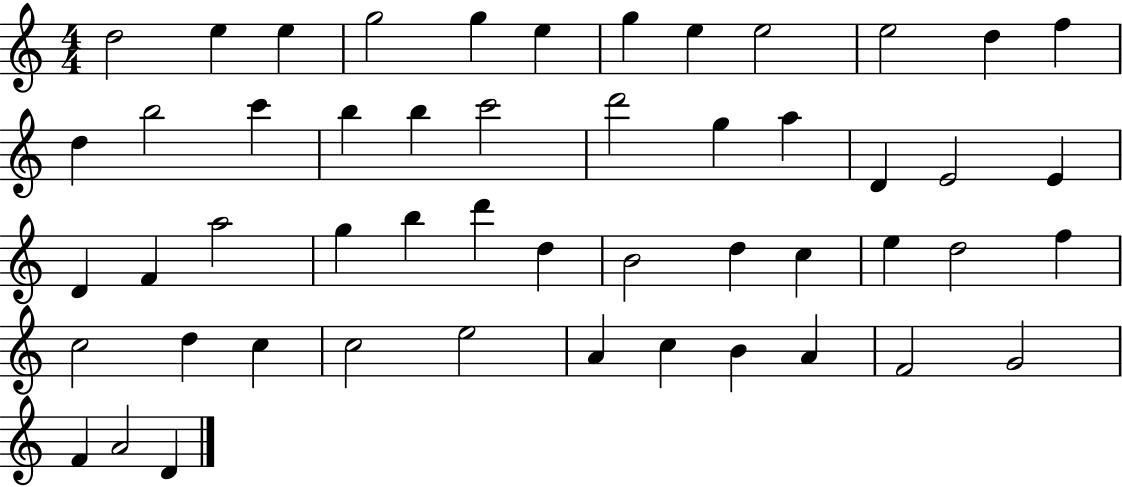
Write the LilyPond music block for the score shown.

{
  \clef treble
  \numericTimeSignature
  \time 4/4
  \key c \major
  d''2 e''4 e''4 | g''2 g''4 e''4 | g''4 e''4 e''2 | e''2 d''4 f''4 | \break d''4 b''2 c'''4 | b''4 b''4 c'''2 | d'''2 g''4 a''4 | d'4 e'2 e'4 | \break d'4 f'4 a''2 | g''4 b''4 d'''4 d''4 | b'2 d''4 c''4 | e''4 d''2 f''4 | \break c''2 d''4 c''4 | c''2 e''2 | a'4 c''4 b'4 a'4 | f'2 g'2 | \break f'4 a'2 d'4 | \bar "|."
}